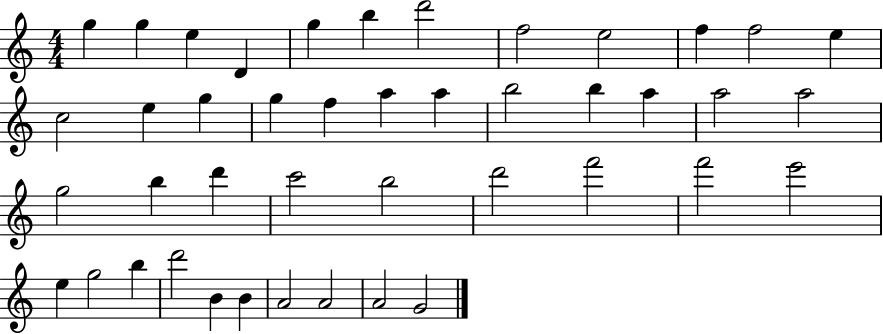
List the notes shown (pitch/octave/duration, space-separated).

G5/q G5/q E5/q D4/q G5/q B5/q D6/h F5/h E5/h F5/q F5/h E5/q C5/h E5/q G5/q G5/q F5/q A5/q A5/q B5/h B5/q A5/q A5/h A5/h G5/h B5/q D6/q C6/h B5/h D6/h F6/h F6/h E6/h E5/q G5/h B5/q D6/h B4/q B4/q A4/h A4/h A4/h G4/h